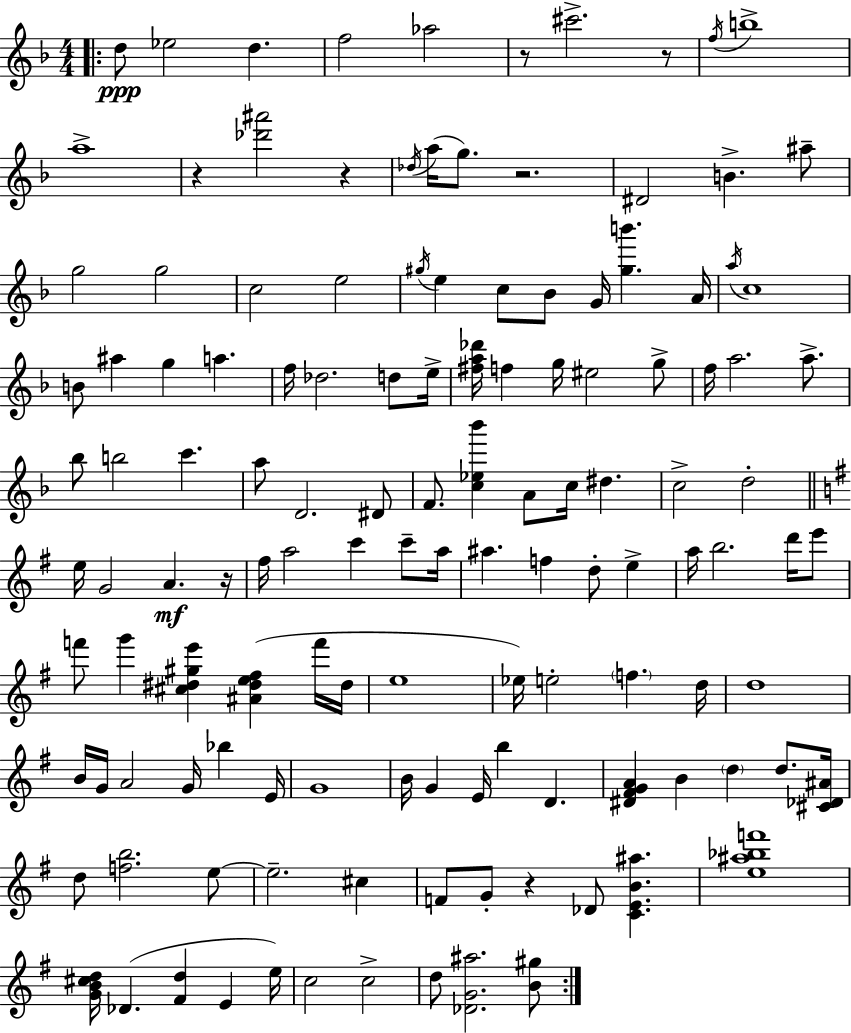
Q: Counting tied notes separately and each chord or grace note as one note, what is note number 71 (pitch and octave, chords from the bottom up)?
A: A5